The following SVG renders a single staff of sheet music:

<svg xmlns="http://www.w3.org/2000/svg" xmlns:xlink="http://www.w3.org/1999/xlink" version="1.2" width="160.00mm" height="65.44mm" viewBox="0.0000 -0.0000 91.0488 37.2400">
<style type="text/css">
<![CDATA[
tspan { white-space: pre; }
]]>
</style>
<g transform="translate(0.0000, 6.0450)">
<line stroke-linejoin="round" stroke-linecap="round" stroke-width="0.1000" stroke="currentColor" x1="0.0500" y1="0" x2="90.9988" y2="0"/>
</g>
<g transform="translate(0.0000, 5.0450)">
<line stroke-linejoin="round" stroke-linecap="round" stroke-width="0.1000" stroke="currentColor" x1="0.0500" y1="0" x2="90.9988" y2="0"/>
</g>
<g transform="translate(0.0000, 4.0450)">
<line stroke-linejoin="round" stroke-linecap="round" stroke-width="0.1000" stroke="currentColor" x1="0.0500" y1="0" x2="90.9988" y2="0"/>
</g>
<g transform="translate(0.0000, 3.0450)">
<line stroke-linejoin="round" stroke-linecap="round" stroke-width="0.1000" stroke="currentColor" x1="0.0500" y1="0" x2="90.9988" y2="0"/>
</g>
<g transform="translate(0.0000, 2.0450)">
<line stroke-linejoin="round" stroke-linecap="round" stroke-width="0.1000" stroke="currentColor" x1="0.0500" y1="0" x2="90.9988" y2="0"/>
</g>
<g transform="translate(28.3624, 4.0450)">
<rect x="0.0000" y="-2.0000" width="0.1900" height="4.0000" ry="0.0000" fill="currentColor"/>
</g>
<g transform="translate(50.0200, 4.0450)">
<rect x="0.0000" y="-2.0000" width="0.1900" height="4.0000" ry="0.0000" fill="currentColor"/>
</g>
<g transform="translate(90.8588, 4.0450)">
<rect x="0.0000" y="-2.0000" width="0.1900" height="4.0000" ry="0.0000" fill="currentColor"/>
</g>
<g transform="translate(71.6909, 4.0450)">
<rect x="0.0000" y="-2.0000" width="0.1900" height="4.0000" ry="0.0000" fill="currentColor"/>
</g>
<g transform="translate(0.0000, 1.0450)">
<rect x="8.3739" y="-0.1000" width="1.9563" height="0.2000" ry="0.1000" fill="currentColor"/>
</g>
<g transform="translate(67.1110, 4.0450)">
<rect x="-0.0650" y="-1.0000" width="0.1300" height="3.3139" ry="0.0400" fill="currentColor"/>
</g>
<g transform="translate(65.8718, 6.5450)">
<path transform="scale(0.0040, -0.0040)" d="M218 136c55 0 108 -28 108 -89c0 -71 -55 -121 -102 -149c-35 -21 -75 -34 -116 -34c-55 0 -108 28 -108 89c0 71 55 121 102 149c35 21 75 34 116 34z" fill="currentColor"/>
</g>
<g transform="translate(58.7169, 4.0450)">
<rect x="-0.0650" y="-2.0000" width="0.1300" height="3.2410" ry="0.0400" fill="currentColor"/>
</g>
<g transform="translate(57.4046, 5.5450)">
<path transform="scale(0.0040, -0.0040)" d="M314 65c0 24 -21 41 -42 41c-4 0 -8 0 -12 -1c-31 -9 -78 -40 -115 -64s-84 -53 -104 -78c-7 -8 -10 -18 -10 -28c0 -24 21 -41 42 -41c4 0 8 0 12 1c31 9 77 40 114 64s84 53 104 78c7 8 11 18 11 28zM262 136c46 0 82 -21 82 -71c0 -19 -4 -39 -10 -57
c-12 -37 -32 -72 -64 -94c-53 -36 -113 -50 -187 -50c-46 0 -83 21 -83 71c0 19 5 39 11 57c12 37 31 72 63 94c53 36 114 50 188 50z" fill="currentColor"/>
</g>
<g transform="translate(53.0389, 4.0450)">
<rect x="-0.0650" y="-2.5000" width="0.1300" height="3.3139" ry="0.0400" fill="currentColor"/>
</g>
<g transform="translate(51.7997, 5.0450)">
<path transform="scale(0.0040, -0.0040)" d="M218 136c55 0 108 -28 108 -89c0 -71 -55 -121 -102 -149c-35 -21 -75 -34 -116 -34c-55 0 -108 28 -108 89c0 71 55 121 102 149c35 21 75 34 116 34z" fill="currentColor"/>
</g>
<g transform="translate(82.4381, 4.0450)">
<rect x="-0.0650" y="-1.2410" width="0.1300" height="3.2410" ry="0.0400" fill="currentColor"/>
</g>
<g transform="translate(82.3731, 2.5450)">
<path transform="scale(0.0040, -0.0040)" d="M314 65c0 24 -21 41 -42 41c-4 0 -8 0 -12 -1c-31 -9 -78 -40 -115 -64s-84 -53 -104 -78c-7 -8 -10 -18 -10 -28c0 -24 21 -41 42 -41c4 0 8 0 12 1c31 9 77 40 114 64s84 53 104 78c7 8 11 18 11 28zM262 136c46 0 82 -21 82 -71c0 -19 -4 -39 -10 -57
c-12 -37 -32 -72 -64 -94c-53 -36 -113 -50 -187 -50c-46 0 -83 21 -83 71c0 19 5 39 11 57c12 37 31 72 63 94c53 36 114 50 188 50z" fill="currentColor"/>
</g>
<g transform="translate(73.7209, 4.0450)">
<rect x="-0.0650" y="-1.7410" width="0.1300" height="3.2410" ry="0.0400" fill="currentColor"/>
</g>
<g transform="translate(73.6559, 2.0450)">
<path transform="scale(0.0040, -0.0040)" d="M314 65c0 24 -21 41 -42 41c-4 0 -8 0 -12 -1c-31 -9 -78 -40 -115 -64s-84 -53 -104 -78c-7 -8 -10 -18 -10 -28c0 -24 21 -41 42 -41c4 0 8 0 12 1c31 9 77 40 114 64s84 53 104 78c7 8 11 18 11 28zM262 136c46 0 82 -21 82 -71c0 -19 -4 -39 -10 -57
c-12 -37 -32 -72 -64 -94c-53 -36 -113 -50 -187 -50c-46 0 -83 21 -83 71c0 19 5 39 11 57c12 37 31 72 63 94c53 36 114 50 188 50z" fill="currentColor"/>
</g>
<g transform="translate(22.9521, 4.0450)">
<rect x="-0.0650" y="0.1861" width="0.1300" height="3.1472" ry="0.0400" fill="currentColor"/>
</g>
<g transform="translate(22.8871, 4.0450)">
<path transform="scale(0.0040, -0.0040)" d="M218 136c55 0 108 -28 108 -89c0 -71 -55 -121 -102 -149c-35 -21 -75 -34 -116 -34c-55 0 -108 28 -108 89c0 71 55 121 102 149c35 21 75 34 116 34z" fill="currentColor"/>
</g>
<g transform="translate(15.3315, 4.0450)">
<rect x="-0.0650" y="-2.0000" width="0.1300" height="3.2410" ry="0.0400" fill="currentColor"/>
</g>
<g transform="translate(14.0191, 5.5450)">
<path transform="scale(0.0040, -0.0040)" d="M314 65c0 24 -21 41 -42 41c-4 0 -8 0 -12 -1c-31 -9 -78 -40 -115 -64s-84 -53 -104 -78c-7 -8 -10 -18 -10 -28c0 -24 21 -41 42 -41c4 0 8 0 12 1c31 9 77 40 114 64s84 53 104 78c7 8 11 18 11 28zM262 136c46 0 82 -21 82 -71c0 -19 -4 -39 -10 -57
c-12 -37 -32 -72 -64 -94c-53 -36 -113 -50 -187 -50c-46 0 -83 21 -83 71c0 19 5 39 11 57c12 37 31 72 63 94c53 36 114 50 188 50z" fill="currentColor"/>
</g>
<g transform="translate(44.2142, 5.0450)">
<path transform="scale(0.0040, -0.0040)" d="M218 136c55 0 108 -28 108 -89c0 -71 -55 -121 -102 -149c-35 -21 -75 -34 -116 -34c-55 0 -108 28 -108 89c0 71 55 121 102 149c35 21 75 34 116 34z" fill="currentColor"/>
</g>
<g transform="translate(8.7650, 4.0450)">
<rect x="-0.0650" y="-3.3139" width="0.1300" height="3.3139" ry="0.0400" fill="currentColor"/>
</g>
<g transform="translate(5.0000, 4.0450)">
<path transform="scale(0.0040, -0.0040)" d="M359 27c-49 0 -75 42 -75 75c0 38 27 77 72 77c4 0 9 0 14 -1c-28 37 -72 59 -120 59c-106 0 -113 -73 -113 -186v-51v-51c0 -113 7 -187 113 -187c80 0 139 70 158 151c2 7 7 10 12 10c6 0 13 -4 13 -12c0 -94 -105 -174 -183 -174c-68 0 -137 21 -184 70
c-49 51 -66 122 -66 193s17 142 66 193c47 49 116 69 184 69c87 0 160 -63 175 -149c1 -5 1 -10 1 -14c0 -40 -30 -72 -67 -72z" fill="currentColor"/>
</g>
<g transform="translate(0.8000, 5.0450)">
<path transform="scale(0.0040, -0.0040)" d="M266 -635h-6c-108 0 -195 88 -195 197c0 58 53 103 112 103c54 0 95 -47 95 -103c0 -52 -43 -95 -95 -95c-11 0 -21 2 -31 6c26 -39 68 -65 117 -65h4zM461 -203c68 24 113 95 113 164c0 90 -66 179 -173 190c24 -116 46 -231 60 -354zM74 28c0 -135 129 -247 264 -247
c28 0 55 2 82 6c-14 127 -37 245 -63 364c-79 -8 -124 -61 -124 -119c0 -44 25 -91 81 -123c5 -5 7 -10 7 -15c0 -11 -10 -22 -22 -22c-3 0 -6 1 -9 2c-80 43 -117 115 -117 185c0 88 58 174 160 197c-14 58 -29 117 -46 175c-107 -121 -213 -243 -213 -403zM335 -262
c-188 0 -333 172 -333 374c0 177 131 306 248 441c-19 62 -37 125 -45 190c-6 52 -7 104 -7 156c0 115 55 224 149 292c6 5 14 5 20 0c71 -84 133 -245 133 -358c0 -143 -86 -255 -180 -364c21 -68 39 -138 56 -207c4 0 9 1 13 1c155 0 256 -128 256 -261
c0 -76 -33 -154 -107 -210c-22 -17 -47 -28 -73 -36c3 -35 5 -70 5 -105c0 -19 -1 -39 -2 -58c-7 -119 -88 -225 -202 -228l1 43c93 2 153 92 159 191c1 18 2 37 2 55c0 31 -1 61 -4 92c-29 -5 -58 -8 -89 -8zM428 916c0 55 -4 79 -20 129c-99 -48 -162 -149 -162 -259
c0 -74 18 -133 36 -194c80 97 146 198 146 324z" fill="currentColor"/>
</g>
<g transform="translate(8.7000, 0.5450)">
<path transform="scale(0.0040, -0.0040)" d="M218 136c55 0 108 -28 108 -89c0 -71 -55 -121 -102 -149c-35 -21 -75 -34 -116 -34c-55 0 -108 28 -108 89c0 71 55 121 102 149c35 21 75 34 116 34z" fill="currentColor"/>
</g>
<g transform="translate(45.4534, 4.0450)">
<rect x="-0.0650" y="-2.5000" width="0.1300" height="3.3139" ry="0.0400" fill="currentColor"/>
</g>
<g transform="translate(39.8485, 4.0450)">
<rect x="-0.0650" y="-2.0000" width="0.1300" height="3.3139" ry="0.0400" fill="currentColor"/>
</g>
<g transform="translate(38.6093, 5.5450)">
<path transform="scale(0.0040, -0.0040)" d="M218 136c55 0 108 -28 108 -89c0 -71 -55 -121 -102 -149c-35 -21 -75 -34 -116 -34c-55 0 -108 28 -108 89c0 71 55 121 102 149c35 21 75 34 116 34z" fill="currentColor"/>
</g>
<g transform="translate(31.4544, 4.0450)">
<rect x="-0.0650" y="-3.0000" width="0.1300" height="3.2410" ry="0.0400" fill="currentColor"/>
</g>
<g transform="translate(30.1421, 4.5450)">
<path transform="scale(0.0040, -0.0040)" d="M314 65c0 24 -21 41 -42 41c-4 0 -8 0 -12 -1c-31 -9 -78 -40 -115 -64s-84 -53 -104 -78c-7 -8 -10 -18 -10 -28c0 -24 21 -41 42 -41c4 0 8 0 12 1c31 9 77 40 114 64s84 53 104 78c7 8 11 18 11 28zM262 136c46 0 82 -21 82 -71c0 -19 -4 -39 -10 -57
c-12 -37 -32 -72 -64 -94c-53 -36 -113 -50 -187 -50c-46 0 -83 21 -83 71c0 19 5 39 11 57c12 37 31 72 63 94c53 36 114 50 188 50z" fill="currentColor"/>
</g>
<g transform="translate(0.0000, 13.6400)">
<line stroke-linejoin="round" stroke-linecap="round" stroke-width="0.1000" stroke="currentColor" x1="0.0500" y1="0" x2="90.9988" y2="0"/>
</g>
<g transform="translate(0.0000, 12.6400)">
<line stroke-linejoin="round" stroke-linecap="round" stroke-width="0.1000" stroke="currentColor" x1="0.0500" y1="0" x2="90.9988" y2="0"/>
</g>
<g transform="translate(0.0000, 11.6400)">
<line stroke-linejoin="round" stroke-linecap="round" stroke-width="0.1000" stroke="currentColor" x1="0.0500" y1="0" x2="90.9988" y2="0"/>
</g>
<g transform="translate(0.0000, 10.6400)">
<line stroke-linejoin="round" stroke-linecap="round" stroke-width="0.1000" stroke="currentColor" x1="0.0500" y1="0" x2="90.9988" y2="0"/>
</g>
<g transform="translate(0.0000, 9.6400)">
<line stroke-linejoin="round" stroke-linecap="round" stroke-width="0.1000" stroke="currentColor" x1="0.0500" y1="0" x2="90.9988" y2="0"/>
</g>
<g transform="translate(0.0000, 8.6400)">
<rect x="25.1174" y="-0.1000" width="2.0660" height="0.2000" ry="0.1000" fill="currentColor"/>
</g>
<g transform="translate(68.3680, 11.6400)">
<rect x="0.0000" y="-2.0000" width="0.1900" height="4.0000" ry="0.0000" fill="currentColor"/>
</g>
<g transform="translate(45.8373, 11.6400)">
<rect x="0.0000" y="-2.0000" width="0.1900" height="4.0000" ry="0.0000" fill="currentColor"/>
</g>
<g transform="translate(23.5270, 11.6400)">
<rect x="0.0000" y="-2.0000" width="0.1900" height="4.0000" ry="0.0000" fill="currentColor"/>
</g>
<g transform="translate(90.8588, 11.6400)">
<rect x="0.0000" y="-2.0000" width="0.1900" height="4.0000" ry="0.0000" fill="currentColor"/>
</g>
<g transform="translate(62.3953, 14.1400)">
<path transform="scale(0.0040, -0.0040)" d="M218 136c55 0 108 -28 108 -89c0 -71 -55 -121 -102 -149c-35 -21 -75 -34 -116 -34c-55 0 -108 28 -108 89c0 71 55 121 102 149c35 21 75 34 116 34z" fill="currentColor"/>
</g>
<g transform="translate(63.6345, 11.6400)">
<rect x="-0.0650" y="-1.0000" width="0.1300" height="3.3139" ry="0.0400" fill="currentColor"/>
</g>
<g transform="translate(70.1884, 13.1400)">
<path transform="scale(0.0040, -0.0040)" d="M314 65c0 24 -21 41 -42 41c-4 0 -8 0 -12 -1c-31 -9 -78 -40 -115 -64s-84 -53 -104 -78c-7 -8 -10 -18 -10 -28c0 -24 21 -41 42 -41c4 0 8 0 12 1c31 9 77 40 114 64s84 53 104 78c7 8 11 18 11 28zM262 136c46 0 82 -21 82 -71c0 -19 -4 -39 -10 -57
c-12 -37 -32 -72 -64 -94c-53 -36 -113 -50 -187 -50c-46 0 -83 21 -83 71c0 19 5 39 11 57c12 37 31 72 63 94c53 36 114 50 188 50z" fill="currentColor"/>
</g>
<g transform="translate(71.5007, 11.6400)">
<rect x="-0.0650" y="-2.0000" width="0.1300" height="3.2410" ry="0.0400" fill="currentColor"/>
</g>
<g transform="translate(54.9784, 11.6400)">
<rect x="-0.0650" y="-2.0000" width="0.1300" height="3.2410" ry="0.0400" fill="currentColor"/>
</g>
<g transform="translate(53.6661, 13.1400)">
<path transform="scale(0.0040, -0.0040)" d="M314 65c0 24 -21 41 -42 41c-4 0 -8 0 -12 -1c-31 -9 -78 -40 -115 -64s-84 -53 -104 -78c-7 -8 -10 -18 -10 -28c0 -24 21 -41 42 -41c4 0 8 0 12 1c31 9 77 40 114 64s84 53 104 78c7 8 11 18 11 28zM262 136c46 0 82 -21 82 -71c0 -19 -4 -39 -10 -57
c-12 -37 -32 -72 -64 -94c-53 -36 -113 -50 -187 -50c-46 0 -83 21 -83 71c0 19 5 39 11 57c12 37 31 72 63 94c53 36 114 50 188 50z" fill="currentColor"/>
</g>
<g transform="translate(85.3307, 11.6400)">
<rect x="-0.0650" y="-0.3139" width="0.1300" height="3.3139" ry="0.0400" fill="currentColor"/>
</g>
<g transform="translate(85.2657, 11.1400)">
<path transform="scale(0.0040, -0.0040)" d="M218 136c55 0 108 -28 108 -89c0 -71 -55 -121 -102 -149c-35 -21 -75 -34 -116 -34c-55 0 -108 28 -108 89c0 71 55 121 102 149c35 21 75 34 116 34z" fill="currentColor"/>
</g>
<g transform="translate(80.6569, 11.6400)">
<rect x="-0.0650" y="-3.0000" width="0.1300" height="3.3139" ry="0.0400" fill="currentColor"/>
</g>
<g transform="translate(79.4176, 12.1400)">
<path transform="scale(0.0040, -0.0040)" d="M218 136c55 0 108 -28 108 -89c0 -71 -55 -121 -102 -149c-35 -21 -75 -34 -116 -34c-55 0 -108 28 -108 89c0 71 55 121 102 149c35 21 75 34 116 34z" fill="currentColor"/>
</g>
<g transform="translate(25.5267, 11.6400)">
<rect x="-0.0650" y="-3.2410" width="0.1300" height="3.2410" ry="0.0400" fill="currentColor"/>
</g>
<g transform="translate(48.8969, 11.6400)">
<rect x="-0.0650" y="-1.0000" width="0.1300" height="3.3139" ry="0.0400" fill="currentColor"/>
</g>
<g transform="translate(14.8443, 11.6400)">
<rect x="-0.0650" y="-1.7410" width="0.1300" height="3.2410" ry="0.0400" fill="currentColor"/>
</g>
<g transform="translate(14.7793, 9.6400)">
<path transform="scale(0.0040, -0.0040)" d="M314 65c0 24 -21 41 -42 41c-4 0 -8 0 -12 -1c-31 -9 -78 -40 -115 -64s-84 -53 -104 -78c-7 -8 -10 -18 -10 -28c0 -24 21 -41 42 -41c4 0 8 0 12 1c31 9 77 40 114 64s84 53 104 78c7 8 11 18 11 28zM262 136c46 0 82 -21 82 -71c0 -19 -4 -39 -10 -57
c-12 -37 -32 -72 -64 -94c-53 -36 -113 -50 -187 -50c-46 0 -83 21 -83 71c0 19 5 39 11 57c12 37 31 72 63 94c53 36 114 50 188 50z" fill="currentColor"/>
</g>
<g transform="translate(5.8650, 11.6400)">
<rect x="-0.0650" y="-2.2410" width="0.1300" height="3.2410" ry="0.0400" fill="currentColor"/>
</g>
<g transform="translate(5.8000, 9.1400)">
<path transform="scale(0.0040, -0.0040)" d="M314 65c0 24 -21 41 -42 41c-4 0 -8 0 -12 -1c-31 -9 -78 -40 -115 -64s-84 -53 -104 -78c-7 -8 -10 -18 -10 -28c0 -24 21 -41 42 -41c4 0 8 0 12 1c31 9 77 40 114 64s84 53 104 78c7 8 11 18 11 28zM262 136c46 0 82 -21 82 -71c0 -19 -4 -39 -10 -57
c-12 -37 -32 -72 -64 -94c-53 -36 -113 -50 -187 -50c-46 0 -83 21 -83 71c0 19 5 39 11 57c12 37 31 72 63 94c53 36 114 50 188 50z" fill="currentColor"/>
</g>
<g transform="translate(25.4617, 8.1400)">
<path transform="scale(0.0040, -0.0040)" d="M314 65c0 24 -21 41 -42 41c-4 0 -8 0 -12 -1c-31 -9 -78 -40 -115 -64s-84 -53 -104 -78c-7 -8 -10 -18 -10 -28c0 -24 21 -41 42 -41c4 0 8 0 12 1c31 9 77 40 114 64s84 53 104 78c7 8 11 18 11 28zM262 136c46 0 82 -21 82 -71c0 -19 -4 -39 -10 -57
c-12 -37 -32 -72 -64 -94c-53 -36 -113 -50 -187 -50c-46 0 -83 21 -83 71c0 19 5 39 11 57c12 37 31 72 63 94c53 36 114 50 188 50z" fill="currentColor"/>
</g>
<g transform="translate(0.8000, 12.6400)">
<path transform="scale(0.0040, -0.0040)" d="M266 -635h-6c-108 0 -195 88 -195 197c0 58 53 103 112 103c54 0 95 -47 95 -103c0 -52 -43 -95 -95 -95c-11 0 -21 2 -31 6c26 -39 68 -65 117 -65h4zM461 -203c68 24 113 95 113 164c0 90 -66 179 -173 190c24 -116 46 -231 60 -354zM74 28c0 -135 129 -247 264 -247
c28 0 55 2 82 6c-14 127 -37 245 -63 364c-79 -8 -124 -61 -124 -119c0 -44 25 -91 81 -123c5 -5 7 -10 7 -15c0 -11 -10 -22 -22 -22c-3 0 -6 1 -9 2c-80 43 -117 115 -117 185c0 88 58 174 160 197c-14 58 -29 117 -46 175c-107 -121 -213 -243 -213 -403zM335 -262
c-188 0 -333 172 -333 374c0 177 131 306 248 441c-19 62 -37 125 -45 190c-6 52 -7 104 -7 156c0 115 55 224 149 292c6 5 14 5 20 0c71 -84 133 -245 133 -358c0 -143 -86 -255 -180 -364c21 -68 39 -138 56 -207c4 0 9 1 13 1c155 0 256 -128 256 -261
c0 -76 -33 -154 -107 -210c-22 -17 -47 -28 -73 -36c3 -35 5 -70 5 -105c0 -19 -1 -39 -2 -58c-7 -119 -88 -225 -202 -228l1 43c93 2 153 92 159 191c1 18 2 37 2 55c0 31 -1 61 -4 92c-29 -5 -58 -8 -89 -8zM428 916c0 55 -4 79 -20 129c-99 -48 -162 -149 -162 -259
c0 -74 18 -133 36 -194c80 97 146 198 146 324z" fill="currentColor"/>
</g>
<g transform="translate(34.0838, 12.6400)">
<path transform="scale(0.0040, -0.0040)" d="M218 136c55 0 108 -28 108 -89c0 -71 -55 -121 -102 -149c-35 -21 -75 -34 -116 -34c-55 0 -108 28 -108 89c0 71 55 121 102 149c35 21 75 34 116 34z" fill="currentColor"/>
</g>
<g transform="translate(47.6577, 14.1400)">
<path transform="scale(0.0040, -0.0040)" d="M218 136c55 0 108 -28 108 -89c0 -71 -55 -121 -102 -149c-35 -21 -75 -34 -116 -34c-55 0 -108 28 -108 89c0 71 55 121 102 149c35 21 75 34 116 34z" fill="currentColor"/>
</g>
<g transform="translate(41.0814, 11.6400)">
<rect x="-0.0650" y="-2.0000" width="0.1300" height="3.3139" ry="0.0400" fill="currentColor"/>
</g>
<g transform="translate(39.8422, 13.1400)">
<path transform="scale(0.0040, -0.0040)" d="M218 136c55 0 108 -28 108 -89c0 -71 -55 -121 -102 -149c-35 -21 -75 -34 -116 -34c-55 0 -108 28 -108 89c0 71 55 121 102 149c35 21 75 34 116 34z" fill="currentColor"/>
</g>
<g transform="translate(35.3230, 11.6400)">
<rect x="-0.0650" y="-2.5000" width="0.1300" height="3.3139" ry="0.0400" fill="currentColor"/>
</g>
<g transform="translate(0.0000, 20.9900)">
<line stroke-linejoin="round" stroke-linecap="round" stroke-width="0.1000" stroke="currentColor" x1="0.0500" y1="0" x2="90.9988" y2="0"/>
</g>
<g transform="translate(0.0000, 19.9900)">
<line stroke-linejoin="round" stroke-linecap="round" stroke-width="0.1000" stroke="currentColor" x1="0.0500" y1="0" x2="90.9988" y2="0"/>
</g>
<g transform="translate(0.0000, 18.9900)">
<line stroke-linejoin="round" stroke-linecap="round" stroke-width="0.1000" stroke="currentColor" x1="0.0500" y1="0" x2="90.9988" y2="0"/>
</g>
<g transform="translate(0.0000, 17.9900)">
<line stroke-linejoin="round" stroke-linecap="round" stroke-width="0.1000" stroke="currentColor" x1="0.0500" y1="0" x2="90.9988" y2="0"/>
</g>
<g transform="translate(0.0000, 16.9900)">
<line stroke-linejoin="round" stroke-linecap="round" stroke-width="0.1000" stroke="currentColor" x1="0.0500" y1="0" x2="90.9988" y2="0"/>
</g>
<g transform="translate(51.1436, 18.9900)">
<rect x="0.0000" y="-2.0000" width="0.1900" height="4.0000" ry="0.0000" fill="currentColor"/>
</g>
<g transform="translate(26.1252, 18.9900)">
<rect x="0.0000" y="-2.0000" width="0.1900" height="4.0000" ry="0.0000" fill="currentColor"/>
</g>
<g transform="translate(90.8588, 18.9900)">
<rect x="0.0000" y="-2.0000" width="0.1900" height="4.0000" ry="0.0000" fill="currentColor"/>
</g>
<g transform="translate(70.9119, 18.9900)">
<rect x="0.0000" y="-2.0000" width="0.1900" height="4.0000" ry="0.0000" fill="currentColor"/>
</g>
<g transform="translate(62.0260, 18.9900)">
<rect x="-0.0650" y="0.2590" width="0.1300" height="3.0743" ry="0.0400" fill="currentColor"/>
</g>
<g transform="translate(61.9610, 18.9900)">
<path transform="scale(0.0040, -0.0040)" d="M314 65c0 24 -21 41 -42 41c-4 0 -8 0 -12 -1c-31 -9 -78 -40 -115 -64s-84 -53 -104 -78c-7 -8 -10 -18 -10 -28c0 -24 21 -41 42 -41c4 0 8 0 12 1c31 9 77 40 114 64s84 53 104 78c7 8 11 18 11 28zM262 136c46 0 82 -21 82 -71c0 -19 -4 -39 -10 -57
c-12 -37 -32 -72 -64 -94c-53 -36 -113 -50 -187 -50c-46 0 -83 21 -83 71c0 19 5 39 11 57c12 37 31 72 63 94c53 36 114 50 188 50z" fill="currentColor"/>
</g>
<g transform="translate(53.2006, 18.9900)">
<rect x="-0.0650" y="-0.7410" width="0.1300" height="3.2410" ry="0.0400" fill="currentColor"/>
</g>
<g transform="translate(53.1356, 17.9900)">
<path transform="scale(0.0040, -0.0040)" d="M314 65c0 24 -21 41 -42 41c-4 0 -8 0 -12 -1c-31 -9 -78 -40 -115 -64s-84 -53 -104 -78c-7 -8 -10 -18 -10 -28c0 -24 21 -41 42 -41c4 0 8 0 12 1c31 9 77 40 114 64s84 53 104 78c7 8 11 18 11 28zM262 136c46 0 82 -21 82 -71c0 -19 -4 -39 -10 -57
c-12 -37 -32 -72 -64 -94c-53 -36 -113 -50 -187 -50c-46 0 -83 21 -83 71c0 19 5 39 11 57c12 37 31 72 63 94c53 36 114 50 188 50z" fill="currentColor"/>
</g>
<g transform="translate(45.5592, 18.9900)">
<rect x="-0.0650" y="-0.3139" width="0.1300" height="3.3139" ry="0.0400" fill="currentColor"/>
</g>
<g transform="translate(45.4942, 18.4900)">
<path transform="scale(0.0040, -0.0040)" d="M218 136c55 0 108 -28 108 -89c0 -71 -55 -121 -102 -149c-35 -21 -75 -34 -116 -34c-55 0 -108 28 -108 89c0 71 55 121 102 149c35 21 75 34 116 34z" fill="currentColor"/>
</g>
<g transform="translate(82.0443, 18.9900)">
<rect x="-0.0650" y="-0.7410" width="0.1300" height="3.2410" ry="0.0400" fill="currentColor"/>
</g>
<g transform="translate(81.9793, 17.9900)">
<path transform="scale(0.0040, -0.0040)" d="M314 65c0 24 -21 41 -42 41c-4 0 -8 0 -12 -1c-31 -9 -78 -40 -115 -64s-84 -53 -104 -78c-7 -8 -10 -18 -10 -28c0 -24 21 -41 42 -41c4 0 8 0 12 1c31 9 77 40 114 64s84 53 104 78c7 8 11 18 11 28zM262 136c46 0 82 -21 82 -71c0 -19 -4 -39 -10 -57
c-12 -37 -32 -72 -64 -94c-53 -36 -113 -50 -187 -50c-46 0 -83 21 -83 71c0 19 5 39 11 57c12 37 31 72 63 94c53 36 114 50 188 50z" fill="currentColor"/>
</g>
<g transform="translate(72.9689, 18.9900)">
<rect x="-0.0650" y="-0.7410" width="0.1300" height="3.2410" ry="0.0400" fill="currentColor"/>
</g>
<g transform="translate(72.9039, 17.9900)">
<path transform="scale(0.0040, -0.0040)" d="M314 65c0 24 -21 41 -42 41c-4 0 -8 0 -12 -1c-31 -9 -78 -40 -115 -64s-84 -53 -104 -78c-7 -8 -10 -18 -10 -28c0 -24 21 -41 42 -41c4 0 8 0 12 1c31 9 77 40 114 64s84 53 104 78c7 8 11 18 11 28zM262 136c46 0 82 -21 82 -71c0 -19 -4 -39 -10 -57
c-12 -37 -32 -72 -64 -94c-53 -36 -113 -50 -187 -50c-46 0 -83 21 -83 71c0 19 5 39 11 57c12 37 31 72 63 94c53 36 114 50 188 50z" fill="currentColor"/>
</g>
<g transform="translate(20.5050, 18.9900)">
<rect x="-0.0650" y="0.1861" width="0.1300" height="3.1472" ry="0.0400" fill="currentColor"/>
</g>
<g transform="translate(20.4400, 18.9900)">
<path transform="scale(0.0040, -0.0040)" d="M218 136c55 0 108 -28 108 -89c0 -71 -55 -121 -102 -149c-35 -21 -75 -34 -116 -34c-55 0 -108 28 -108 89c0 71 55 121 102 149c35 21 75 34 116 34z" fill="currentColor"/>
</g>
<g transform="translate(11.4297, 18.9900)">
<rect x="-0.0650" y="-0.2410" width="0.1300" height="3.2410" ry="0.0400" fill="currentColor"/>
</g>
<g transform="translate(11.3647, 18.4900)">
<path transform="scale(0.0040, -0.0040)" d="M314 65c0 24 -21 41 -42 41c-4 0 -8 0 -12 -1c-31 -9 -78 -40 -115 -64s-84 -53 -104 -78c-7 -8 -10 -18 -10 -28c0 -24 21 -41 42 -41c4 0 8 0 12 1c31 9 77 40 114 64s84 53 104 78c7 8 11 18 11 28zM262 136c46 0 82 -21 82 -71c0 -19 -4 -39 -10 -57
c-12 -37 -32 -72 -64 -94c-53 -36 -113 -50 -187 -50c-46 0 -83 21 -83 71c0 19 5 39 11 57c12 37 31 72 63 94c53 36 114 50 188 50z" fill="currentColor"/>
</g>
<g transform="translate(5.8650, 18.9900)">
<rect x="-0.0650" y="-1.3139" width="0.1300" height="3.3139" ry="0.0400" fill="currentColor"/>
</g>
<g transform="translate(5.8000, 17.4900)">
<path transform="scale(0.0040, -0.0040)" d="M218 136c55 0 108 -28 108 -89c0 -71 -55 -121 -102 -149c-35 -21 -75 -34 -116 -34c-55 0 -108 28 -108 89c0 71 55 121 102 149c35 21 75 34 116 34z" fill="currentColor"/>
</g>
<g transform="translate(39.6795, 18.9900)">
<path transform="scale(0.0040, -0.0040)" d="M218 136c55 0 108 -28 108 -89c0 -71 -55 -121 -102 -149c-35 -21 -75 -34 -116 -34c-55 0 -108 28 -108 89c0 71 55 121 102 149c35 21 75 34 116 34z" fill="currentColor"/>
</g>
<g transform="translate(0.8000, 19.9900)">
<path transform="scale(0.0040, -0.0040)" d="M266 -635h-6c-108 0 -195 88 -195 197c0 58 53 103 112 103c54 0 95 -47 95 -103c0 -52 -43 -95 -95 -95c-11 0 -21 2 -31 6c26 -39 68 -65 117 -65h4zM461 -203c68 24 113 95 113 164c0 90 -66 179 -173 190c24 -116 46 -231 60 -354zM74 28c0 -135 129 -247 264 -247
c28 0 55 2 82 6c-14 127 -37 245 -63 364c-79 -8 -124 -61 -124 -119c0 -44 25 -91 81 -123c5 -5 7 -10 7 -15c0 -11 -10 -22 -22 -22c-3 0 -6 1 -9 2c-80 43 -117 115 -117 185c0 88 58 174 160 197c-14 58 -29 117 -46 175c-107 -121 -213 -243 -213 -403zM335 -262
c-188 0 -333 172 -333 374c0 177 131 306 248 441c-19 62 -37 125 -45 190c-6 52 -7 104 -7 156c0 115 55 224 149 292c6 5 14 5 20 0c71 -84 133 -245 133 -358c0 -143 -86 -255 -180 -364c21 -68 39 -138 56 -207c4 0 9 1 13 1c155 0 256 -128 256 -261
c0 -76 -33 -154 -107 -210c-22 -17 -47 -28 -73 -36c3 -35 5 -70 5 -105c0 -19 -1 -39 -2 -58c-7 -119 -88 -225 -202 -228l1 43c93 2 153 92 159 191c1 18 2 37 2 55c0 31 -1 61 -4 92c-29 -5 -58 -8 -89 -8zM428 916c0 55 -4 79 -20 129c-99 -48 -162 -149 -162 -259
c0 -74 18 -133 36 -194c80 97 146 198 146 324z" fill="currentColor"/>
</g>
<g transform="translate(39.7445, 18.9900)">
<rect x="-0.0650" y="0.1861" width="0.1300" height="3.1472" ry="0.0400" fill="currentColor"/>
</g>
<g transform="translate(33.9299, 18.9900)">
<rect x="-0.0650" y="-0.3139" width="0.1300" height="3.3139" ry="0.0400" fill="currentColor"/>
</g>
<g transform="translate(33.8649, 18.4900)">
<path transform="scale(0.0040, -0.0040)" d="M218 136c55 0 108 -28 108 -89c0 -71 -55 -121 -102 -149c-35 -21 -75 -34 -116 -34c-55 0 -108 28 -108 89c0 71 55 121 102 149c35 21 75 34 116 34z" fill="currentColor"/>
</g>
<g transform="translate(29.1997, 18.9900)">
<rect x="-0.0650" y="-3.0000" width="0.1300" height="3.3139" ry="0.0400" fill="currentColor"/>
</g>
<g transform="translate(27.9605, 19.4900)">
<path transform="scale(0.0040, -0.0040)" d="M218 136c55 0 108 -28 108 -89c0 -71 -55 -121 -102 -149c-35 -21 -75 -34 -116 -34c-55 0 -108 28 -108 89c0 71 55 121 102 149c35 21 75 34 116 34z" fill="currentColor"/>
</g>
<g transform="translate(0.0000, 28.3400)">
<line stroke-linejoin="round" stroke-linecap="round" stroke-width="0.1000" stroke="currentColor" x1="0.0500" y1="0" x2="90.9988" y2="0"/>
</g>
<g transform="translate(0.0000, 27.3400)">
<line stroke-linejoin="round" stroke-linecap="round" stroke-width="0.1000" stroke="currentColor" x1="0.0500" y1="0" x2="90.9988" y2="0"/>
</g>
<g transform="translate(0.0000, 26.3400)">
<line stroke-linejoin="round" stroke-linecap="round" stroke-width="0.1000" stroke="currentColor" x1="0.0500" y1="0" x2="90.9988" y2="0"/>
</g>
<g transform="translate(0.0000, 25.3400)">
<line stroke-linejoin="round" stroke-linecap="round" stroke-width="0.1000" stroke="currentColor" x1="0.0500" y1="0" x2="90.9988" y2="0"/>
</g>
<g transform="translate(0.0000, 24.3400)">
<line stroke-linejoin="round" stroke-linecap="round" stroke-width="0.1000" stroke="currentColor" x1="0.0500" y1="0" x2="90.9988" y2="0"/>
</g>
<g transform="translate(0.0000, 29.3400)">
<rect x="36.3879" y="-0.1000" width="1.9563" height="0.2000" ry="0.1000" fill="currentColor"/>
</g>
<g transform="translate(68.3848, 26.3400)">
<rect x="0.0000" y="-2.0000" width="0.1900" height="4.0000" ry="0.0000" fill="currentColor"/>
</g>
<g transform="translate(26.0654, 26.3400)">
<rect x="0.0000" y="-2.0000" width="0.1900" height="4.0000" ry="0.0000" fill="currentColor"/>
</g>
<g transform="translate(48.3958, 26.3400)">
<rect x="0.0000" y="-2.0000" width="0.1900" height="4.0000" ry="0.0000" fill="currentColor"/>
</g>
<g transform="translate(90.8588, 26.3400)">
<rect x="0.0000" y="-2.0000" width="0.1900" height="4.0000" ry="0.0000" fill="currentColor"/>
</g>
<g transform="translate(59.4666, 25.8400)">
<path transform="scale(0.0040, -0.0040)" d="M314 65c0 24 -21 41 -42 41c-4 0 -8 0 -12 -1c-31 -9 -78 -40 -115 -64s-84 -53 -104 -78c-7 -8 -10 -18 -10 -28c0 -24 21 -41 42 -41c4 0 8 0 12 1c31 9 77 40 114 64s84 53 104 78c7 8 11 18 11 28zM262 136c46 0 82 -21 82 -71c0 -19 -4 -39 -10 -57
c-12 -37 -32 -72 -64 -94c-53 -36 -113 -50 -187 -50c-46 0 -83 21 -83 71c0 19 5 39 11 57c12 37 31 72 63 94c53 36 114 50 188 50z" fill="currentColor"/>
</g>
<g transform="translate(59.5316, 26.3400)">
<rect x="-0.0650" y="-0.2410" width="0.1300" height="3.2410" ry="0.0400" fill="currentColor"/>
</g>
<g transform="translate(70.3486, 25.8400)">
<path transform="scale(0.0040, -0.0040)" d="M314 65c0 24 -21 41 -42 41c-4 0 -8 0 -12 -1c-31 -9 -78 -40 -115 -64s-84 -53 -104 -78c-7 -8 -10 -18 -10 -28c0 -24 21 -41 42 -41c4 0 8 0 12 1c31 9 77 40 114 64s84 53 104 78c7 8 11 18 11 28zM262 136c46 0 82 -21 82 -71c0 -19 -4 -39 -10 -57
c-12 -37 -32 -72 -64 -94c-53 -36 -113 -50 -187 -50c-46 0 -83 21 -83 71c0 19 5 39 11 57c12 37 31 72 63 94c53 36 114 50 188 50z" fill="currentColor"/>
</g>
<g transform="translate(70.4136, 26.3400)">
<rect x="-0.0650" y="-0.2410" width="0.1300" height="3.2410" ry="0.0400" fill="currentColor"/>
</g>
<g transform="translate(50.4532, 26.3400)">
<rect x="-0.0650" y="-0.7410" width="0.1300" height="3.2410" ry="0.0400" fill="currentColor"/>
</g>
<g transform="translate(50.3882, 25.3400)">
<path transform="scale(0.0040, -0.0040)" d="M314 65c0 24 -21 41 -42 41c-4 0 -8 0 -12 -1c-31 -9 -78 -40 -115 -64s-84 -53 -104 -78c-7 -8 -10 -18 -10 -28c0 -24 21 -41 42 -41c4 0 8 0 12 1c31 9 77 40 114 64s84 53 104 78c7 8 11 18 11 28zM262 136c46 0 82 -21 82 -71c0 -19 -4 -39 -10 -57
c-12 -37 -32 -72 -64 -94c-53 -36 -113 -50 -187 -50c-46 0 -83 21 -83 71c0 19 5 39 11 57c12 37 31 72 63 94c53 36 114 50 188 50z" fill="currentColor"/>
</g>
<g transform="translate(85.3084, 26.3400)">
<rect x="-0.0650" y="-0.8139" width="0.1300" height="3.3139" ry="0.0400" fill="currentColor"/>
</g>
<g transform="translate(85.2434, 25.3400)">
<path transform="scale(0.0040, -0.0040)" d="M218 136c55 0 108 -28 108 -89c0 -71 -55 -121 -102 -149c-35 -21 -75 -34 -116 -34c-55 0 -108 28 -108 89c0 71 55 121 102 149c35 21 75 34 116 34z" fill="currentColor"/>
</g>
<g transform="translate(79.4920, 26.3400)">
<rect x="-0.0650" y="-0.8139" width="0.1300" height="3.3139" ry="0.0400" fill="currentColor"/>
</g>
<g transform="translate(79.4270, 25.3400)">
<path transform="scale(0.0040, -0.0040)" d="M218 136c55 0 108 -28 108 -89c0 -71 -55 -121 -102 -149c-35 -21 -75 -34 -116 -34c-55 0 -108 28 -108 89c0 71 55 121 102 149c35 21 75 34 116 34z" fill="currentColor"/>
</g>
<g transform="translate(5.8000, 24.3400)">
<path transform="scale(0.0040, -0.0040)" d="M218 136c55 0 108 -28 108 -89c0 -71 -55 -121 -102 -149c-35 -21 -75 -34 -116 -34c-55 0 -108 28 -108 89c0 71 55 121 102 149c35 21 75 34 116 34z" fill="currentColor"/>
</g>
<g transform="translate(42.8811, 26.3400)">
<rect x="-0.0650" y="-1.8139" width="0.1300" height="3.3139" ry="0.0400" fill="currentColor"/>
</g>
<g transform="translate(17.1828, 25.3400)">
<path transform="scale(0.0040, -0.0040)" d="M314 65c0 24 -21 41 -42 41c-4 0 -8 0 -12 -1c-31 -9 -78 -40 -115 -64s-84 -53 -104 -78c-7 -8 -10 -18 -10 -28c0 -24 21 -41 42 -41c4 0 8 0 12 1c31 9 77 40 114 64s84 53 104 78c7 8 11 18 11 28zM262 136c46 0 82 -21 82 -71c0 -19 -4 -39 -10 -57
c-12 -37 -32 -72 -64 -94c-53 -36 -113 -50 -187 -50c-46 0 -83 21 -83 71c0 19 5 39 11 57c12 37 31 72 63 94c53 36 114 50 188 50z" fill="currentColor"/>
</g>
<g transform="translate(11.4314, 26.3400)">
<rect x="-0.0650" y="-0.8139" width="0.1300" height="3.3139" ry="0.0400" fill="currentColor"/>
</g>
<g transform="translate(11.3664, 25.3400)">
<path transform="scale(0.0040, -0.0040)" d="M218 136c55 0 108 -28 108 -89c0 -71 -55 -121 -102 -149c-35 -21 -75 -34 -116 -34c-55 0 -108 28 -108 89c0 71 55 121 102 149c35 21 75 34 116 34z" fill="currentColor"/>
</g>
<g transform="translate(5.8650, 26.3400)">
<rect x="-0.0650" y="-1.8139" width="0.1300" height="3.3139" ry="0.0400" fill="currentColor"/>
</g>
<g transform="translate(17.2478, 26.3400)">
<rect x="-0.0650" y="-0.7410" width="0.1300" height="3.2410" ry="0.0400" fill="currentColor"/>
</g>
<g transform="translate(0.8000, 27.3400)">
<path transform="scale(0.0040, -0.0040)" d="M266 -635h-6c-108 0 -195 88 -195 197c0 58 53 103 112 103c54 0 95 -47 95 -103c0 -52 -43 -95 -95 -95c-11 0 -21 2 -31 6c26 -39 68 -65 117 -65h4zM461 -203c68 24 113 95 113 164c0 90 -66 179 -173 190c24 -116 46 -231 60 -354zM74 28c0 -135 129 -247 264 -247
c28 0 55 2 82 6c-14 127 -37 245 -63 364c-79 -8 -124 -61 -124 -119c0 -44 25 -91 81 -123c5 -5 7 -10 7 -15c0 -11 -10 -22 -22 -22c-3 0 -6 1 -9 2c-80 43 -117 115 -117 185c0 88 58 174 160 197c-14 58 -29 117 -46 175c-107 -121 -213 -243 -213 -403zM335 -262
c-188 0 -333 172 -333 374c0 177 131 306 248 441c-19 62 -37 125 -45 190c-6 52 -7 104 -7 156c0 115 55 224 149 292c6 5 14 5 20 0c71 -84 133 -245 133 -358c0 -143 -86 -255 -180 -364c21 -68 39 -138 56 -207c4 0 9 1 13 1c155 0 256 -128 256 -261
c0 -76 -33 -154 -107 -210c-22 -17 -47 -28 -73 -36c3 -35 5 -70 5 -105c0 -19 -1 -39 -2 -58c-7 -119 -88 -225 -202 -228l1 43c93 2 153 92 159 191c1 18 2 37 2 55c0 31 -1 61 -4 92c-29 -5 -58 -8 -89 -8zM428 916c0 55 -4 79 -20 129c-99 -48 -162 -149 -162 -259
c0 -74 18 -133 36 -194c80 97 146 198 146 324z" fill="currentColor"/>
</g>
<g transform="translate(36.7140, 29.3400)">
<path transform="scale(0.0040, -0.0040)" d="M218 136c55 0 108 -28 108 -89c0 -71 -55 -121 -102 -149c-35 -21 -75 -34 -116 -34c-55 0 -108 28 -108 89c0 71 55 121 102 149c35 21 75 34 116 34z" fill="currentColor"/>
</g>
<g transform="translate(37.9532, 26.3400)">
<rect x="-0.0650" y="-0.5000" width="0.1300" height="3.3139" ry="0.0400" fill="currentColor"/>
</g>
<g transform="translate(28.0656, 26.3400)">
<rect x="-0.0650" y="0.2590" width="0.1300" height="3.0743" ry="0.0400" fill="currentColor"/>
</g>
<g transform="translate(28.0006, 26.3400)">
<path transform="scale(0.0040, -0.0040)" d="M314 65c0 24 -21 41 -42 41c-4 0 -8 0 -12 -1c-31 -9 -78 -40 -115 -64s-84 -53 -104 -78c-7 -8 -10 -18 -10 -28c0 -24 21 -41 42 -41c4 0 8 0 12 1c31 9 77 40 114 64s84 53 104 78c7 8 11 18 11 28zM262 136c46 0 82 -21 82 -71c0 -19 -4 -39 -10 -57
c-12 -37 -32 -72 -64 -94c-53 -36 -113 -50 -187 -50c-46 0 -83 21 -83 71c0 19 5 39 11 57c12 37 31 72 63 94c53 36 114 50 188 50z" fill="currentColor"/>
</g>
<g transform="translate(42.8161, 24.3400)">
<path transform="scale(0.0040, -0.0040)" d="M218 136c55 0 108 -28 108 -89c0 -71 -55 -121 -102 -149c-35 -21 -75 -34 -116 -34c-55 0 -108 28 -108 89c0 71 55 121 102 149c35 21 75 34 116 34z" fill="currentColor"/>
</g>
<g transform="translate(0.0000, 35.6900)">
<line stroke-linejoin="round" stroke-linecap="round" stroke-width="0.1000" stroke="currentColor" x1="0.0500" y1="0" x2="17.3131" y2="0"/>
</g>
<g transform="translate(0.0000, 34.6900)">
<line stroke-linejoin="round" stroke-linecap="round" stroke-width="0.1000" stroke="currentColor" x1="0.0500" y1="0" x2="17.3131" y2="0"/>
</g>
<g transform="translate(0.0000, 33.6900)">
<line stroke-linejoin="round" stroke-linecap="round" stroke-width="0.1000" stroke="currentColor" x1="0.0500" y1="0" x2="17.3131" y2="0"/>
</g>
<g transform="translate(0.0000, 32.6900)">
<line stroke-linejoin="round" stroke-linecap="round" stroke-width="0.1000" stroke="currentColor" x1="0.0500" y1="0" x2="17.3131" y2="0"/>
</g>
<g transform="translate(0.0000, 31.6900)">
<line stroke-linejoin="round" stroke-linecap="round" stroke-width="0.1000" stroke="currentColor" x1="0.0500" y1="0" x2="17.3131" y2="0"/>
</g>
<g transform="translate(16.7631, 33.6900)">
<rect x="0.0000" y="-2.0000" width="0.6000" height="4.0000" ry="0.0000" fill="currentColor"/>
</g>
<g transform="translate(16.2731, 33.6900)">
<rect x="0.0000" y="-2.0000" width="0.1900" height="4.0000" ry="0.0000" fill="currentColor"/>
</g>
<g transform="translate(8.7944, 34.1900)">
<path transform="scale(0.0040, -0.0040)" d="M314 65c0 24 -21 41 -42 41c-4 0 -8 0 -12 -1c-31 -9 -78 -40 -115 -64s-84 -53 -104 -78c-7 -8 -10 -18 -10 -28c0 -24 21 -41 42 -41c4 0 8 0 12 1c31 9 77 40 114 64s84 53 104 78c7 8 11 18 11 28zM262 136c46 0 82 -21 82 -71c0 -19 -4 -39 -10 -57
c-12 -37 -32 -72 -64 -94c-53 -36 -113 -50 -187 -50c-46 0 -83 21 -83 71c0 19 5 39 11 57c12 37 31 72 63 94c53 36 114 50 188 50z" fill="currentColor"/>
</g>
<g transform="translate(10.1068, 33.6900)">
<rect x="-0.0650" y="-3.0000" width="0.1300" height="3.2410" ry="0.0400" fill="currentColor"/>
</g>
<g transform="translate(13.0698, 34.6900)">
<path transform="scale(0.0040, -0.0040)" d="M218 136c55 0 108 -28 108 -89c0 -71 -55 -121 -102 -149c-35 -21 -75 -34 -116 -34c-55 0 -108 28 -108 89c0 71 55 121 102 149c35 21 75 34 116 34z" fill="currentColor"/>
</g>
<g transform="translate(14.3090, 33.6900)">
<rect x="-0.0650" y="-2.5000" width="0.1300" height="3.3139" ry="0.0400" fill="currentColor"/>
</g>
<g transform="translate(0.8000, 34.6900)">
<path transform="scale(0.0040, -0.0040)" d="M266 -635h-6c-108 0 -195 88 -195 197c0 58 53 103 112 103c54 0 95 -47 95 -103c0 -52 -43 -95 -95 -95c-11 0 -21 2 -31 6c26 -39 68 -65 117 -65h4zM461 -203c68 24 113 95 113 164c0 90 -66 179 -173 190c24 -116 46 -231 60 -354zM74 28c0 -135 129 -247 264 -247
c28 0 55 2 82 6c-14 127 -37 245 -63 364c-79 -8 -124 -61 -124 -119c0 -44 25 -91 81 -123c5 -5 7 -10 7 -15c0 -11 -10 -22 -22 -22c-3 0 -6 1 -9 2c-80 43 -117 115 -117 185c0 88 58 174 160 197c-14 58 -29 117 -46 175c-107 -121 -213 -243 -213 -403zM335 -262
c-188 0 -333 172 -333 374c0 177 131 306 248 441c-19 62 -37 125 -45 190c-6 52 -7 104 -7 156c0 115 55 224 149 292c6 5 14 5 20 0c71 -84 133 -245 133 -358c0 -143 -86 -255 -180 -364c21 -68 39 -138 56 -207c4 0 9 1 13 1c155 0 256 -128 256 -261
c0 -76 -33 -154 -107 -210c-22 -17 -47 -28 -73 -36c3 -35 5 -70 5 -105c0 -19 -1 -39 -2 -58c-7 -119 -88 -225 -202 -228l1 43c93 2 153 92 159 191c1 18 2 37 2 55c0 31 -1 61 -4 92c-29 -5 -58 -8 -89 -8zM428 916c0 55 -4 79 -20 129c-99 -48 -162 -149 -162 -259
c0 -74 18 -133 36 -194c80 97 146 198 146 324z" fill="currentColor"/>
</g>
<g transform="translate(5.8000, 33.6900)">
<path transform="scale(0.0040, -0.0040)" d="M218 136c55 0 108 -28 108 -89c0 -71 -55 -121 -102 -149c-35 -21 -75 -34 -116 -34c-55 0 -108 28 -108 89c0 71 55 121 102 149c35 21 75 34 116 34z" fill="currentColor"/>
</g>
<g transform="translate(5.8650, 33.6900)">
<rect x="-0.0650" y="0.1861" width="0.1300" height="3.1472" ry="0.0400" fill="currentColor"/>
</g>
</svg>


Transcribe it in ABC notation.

X:1
T:
M:C
L:1/8
K:C
b2 F4 B2 | A4 F2 G2 | G2 F4 D2 | f4 e4 |
g4 f4 | b4 G2 F2 | D2 F4 D2 | F4 A2 c2 |
e2 c4 B2 | A2 c2 B2 c2 | d4 B4 | d4 d4 |
f2 d2 d4 | B4 C2 f2 | d4 c4 | c4 d2 d2 |
B2 A4 G2 |]